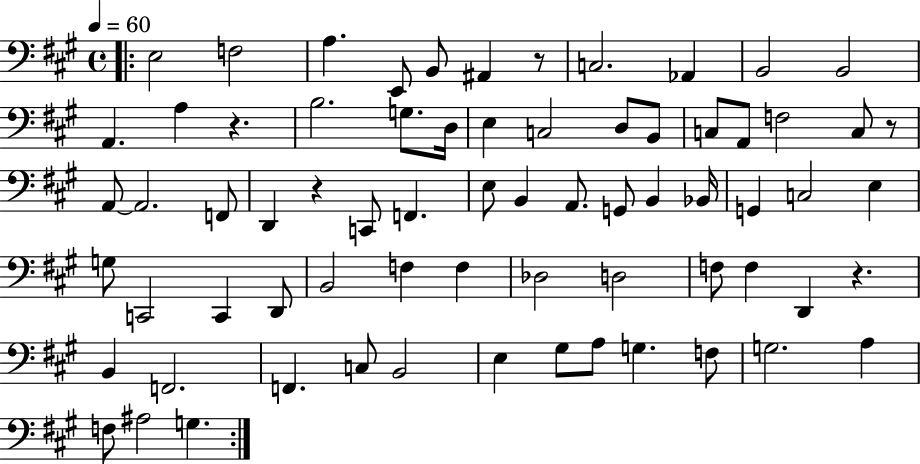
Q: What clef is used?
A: bass